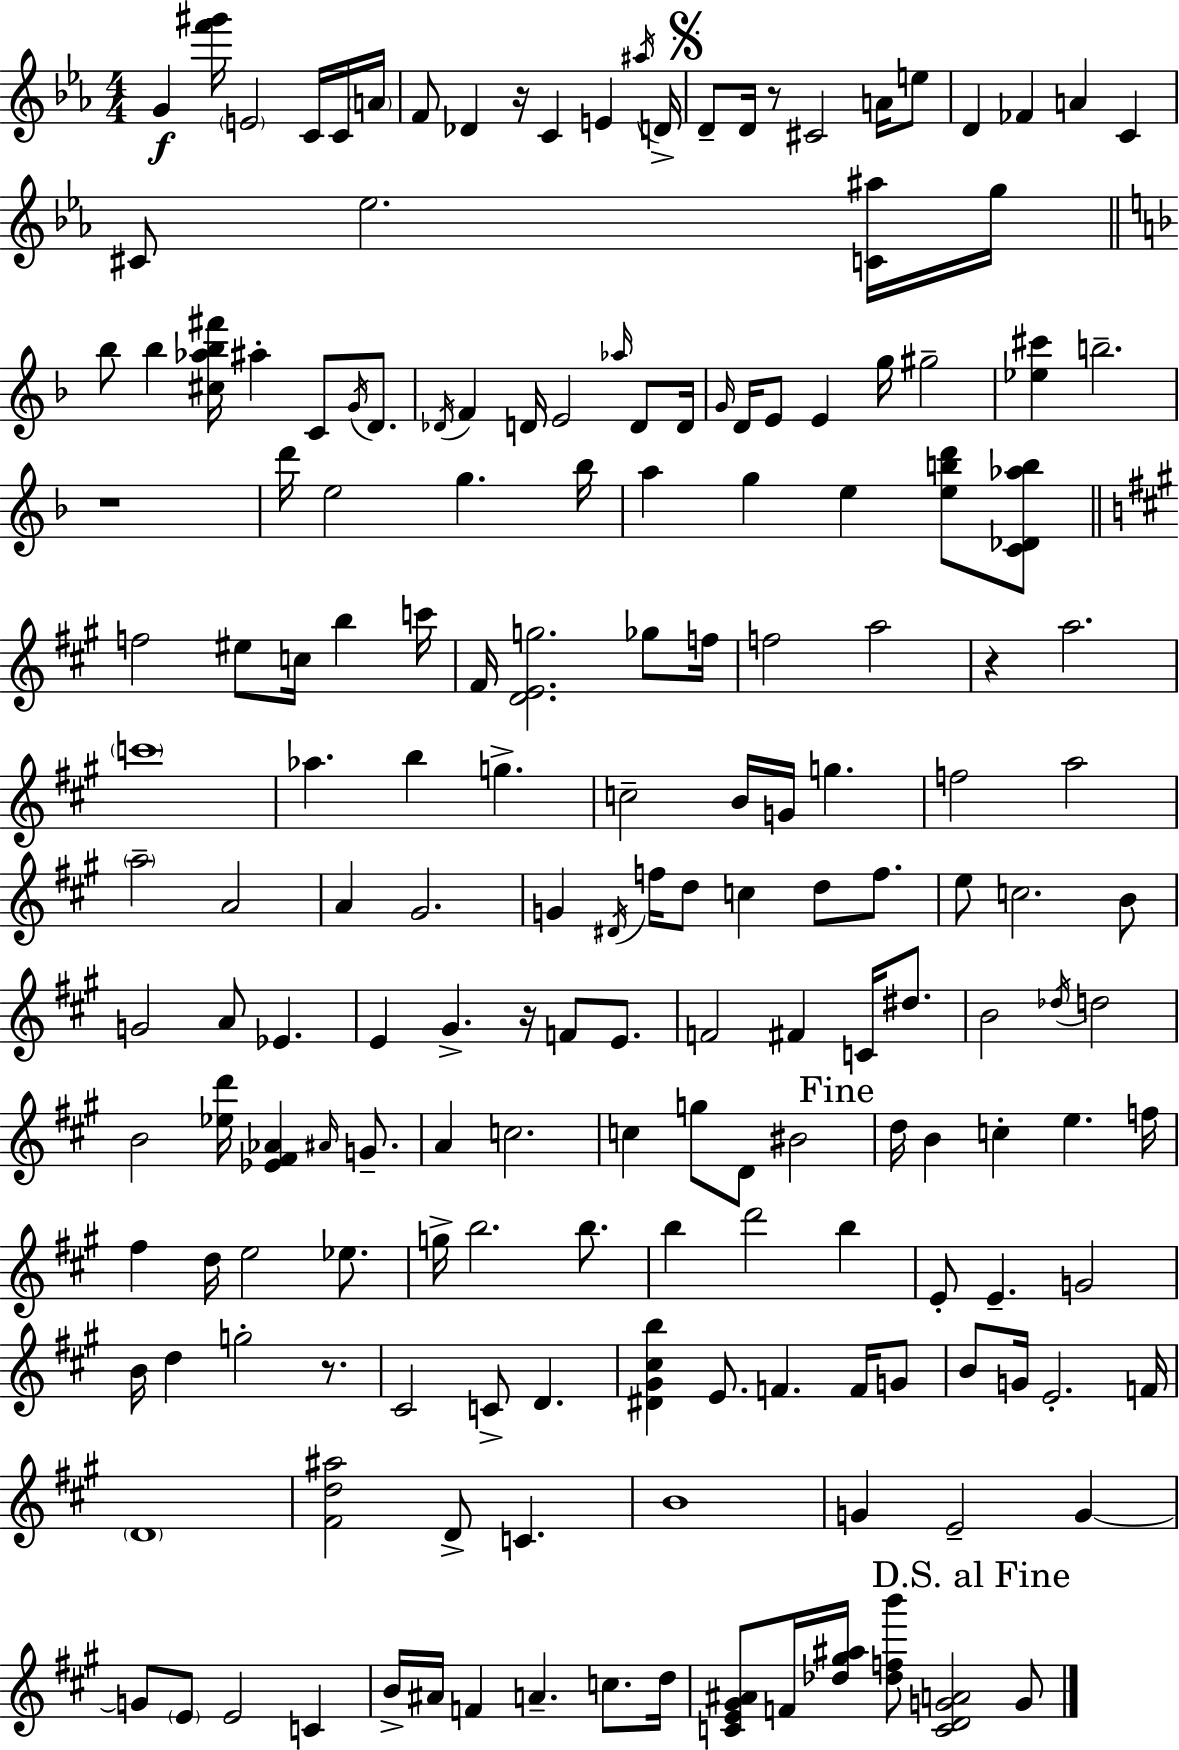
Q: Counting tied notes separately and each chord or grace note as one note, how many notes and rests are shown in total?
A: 180